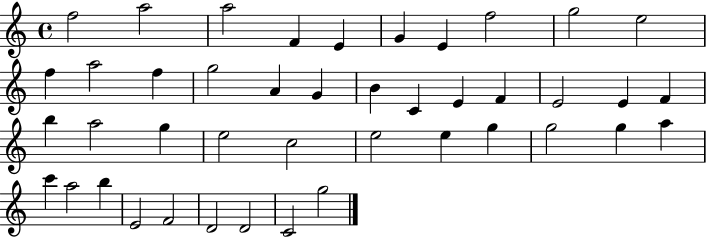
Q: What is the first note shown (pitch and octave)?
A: F5